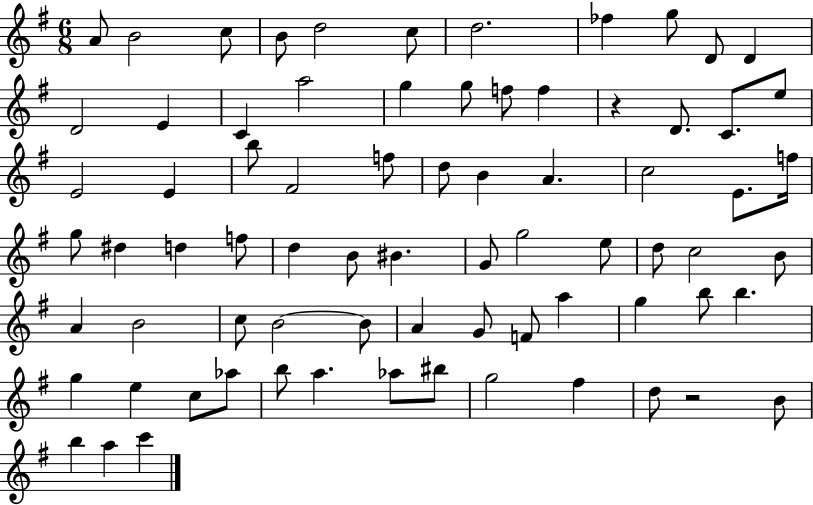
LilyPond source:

{
  \clef treble
  \numericTimeSignature
  \time 6/8
  \key g \major
  a'8 b'2 c''8 | b'8 d''2 c''8 | d''2. | fes''4 g''8 d'8 d'4 | \break d'2 e'4 | c'4 a''2 | g''4 g''8 f''8 f''4 | r4 d'8. c'8. e''8 | \break e'2 e'4 | b''8 fis'2 f''8 | d''8 b'4 a'4. | c''2 e'8. f''16 | \break g''8 dis''4 d''4 f''8 | d''4 b'8 bis'4. | g'8 g''2 e''8 | d''8 c''2 b'8 | \break a'4 b'2 | c''8 b'2~ b'8 | a'4 g'8 f'8 a''4 | g''4 b''8 b''4. | \break g''4 e''4 c''8 aes''8 | b''8 a''4. aes''8 bis''8 | g''2 fis''4 | d''8 r2 b'8 | \break b''4 a''4 c'''4 | \bar "|."
}